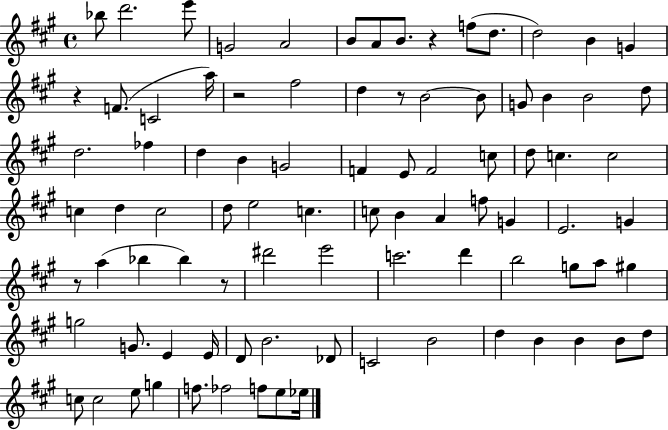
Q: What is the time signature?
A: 4/4